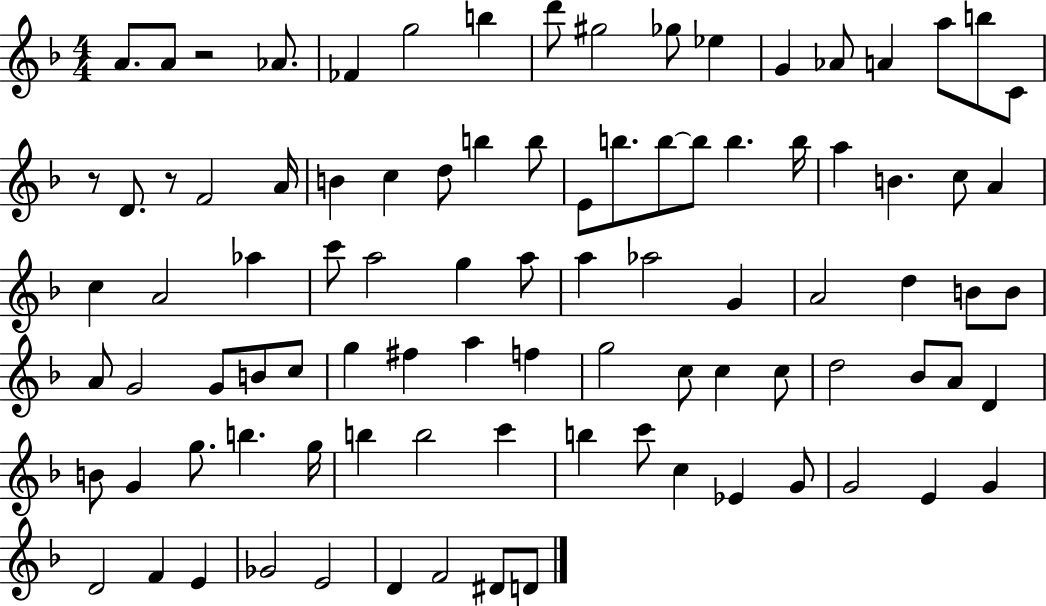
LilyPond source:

{
  \clef treble
  \numericTimeSignature
  \time 4/4
  \key f \major
  a'8. a'8 r2 aes'8. | fes'4 g''2 b''4 | d'''8 gis''2 ges''8 ees''4 | g'4 aes'8 a'4 a''8 b''8 c'8 | \break r8 d'8. r8 f'2 a'16 | b'4 c''4 d''8 b''4 b''8 | e'8 b''8. b''8~ b''8 b''4. b''16 | a''4 b'4. c''8 a'4 | \break c''4 a'2 aes''4 | c'''8 a''2 g''4 a''8 | a''4 aes''2 g'4 | a'2 d''4 b'8 b'8 | \break a'8 g'2 g'8 b'8 c''8 | g''4 fis''4 a''4 f''4 | g''2 c''8 c''4 c''8 | d''2 bes'8 a'8 d'4 | \break b'8 g'4 g''8. b''4. g''16 | b''4 b''2 c'''4 | b''4 c'''8 c''4 ees'4 g'8 | g'2 e'4 g'4 | \break d'2 f'4 e'4 | ges'2 e'2 | d'4 f'2 dis'8 d'8 | \bar "|."
}